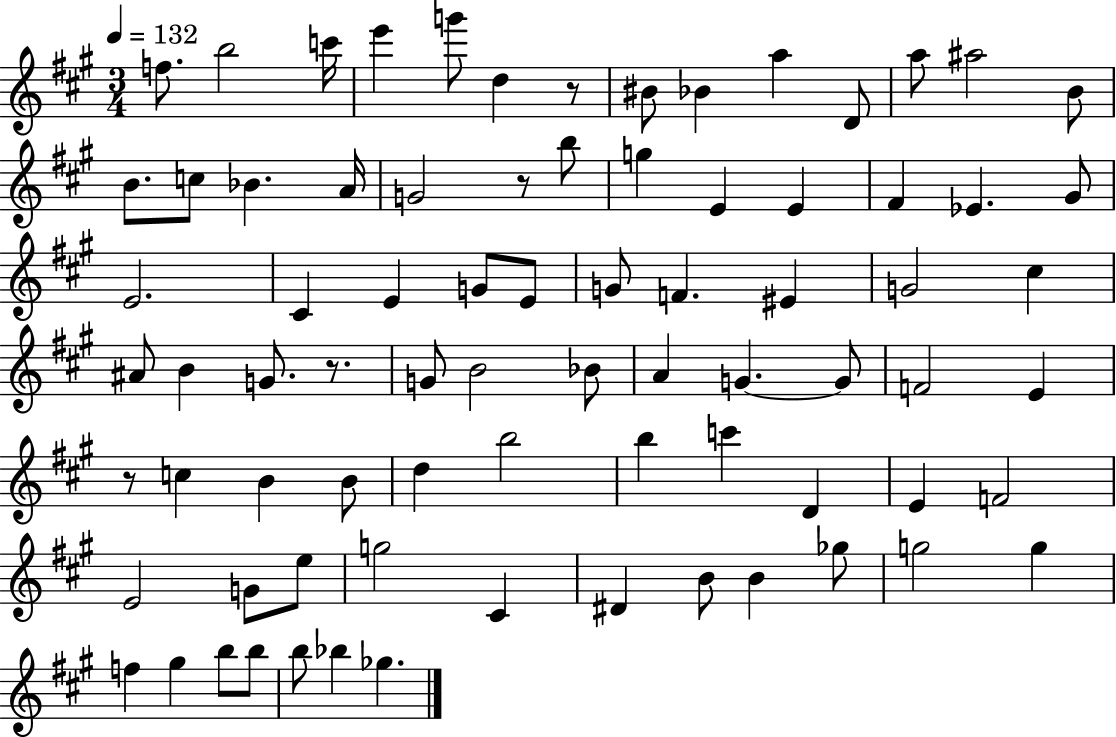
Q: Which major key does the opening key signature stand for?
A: A major